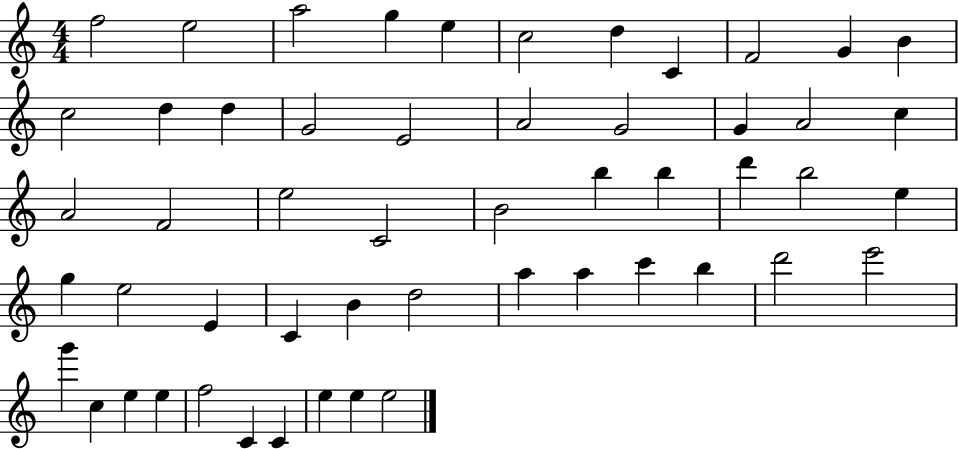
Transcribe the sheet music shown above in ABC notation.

X:1
T:
M:4/4
L:1/8
K:C
f4 e4 | a4 g2 e2 | c4 d2 C2 | F4 G2 B2 |
c4 d2 d2 | G4 E4 | A4 G4 | G2 A4 c2 |
A4 F4 | e4 C4 | B4 b2 b2 | d'2 b4 e2 |
g2 e4 E2 | C2 B2 d4 | a2 a2 c'2 b2 | d'4 e'4 |
g'2 c2 e2 e2 | f4 C2 C2 | e2 e2 e4 |]